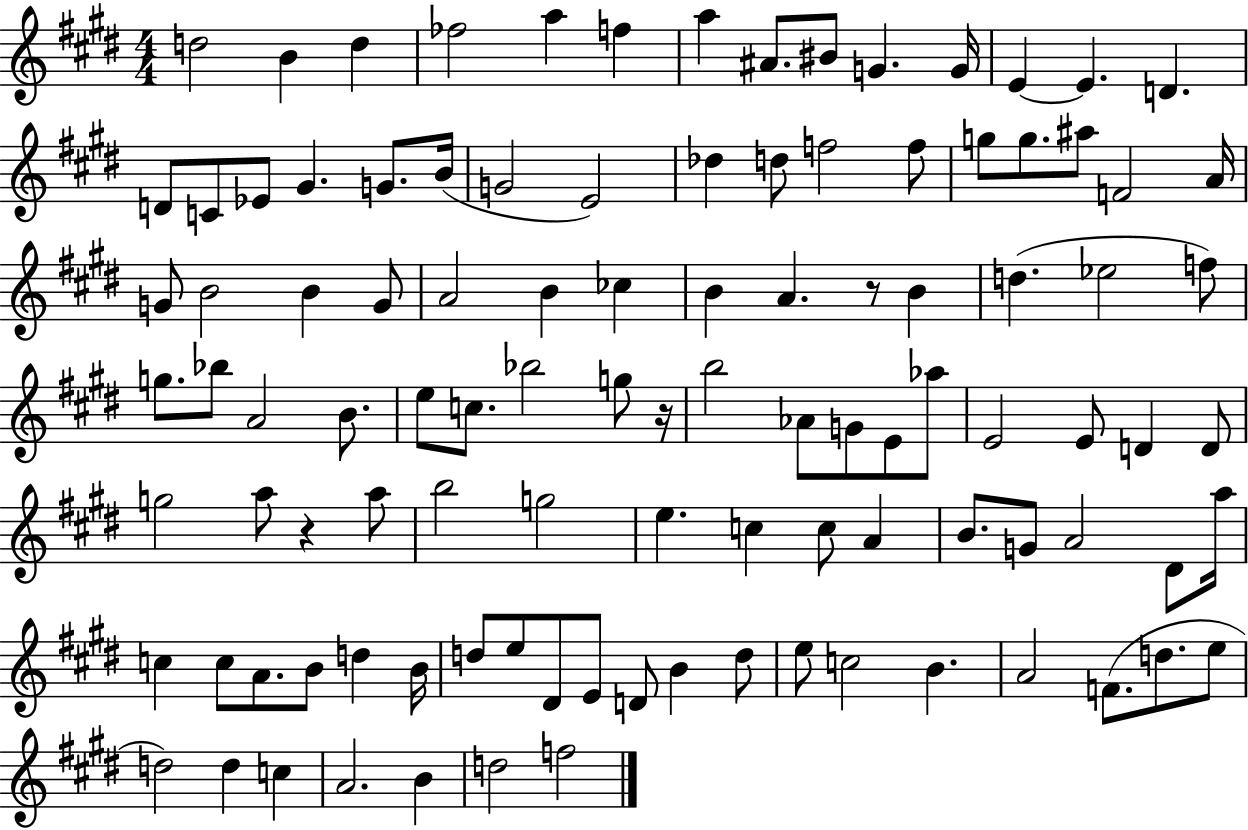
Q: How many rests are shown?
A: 3